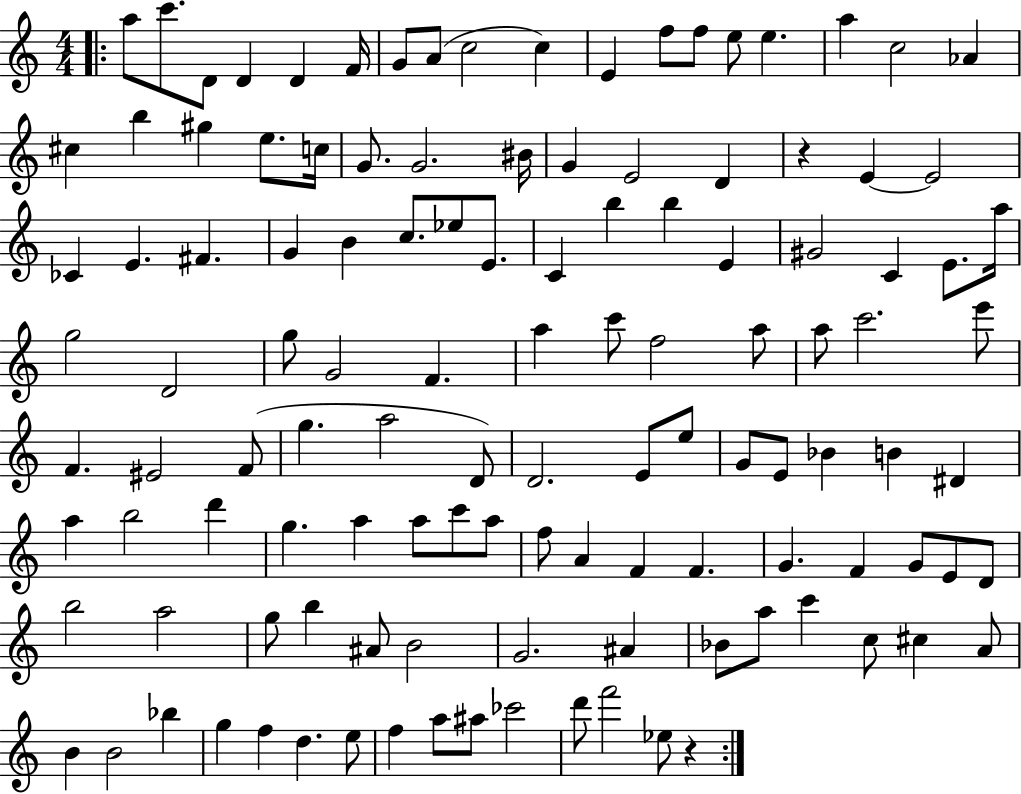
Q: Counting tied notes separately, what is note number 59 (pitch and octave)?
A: E6